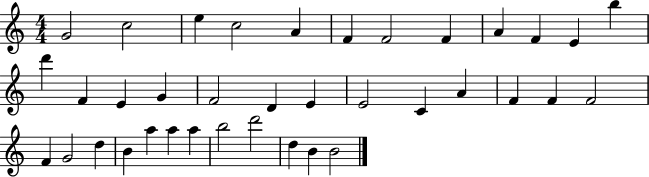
G4/h C5/h E5/q C5/h A4/q F4/q F4/h F4/q A4/q F4/q E4/q B5/q D6/q F4/q E4/q G4/q F4/h D4/q E4/q E4/h C4/q A4/q F4/q F4/q F4/h F4/q G4/h D5/q B4/q A5/q A5/q A5/q B5/h D6/h D5/q B4/q B4/h